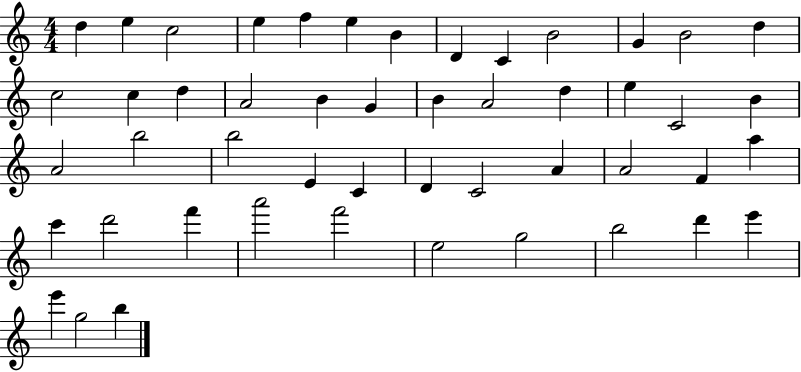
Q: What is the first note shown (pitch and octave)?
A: D5